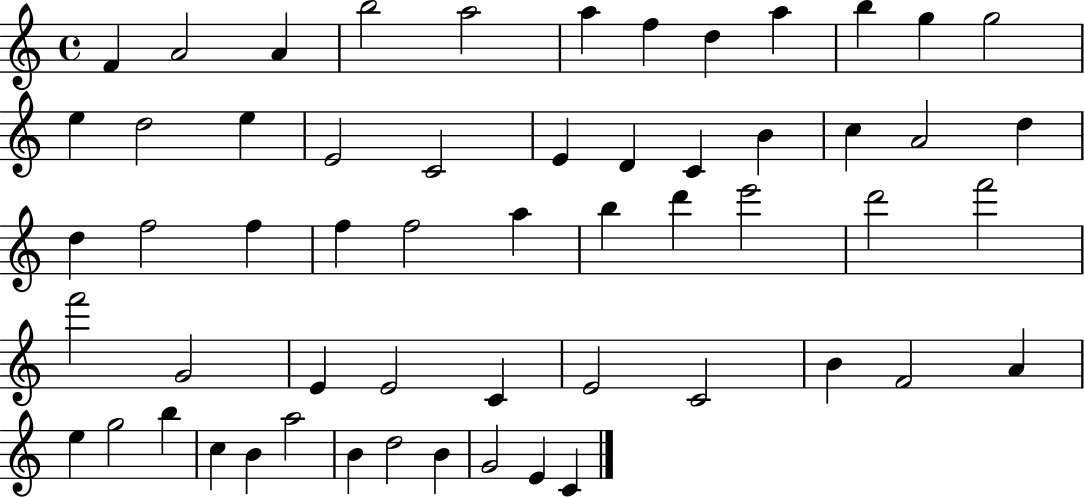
{
  \clef treble
  \time 4/4
  \defaultTimeSignature
  \key c \major
  f'4 a'2 a'4 | b''2 a''2 | a''4 f''4 d''4 a''4 | b''4 g''4 g''2 | \break e''4 d''2 e''4 | e'2 c'2 | e'4 d'4 c'4 b'4 | c''4 a'2 d''4 | \break d''4 f''2 f''4 | f''4 f''2 a''4 | b''4 d'''4 e'''2 | d'''2 f'''2 | \break f'''2 g'2 | e'4 e'2 c'4 | e'2 c'2 | b'4 f'2 a'4 | \break e''4 g''2 b''4 | c''4 b'4 a''2 | b'4 d''2 b'4 | g'2 e'4 c'4 | \break \bar "|."
}